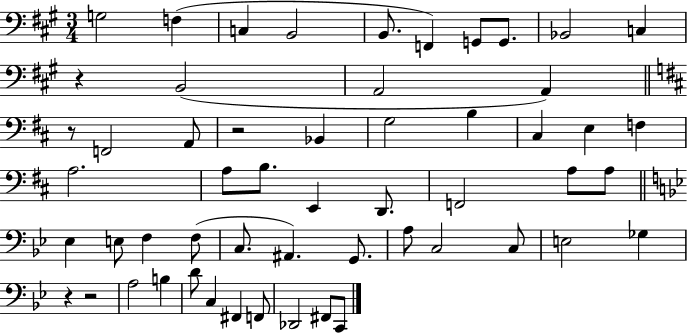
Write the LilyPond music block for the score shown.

{
  \clef bass
  \numericTimeSignature
  \time 3/4
  \key a \major
  g2 f4( | c4 b,2 | b,8. f,4) g,8 g,8. | bes,2 c4 | \break r4 b,2( | a,2 a,4) | \bar "||" \break \key d \major r8 f,2 a,8 | r2 bes,4 | g2 b4 | cis4 e4 f4 | \break a2. | a8 b8. e,4 d,8. | f,2 a8 a8 | \bar "||" \break \key bes \major ees4 e8 f4 f8( | c8. ais,4.) g,8. | a8 c2 c8 | e2 ges4 | \break r4 r2 | a2 b4 | d'8 c4 fis,4 f,8 | des,2 fis,8 c,8 | \break \bar "|."
}